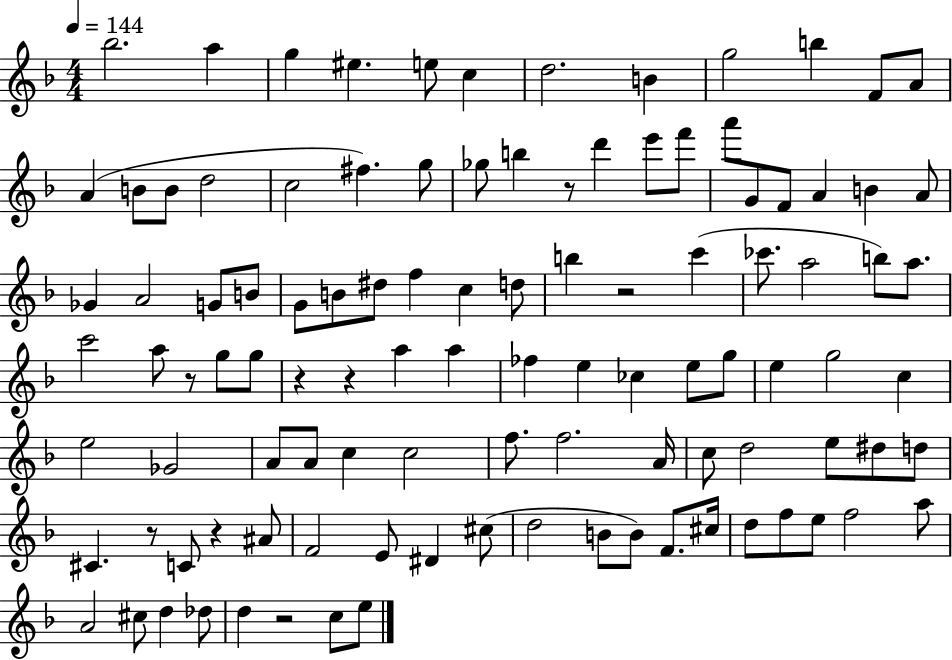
{
  \clef treble
  \numericTimeSignature
  \time 4/4
  \key f \major
  \tempo 4 = 144
  bes''2. a''4 | g''4 eis''4. e''8 c''4 | d''2. b'4 | g''2 b''4 f'8 a'8 | \break a'4( b'8 b'8 d''2 | c''2 fis''4.) g''8 | ges''8 b''4 r8 d'''4 e'''8 f'''8 | a'''8 g'8 f'8 a'4 b'4 a'8 | \break ges'4 a'2 g'8 b'8 | g'8 b'8 dis''8 f''4 c''4 d''8 | b''4 r2 c'''4( | ces'''8. a''2 b''8) a''8. | \break c'''2 a''8 r8 g''8 g''8 | r4 r4 a''4 a''4 | fes''4 e''4 ces''4 e''8 g''8 | e''4 g''2 c''4 | \break e''2 ges'2 | a'8 a'8 c''4 c''2 | f''8. f''2. a'16 | c''8 d''2 e''8 dis''8 d''8 | \break cis'4. r8 c'8 r4 ais'8 | f'2 e'8 dis'4 cis''8( | d''2 b'8 b'8) f'8. cis''16 | d''8 f''8 e''8 f''2 a''8 | \break a'2 cis''8 d''4 des''8 | d''4 r2 c''8 e''8 | \bar "|."
}